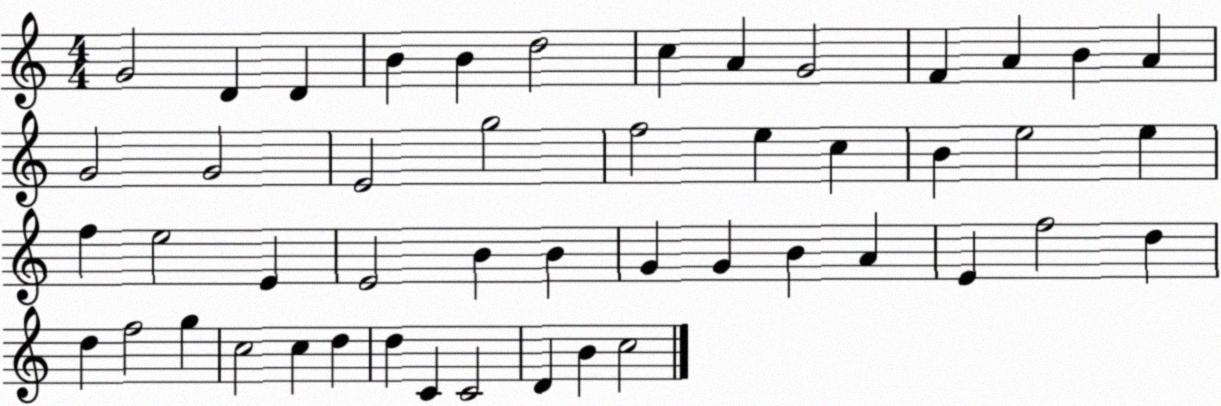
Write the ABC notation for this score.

X:1
T:
M:4/4
L:1/8
K:C
G4 D2 D2 | B2 B2 d4 | c2 A2 G4 | F2 A2 B2 A2 |
G4 G4 | E4 g4 | f4 e2 c2 | B2 e4 e2 |
f2 e4 E2 | E4 B2 B2 | G2 G2 B2 A2 | E2 f4 d2 |
d2 f4 g2 | c4 c2 d2 | d2 C2 C4 | D2 B2 c4 |]